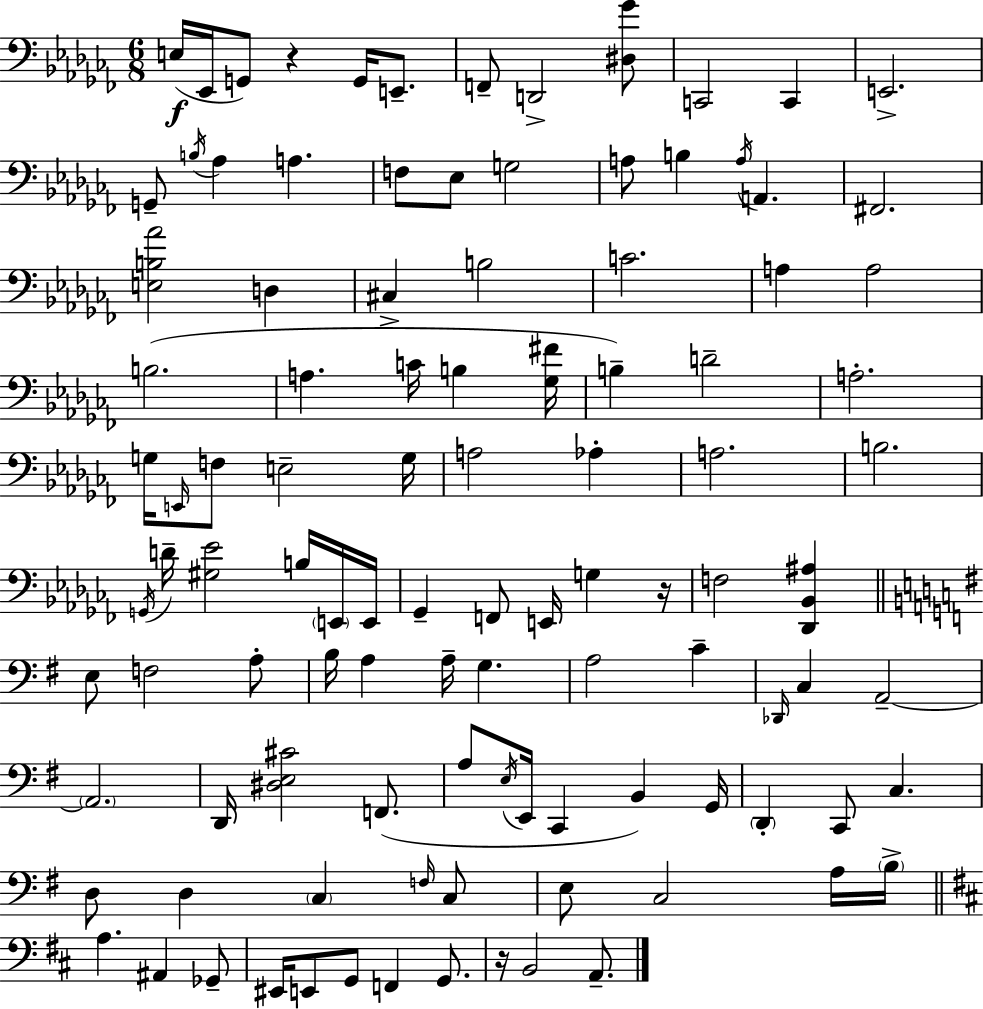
{
  \clef bass
  \numericTimeSignature
  \time 6/8
  \key aes \minor
  e16(\f ees,16 g,8) r4 g,16 e,8.-- | f,8-- d,2-> <dis ges'>8 | c,2 c,4 | e,2.-> | \break g,8-- \acciaccatura { b16 } aes4 a4. | f8 ees8 g2 | a8 b4 \acciaccatura { a16 } a,4. | fis,2. | \break <e b aes'>2 d4 | cis4-> b2 | c'2. | a4 a2 | \break b2.( | a4. c'16 b4 <ges fis'>16 | b4--) d'2-- | a2.-. | \break g16 \grace { e,16 } f8 e2-- g16 | a2 aes4-. | a2. | b2. | \break \acciaccatura { g,16 } d'16-- <gis ees'>2 b16 \parenthesize e,16 e,16 | ges,4-- f,8 e,16 g4 r16 | f2 <des, bes, ais>4 | \bar "||" \break \key e \minor e8 f2 a8-. | b16 a4 a16-- g4. | a2 c'4-- | \grace { des,16 } c4 a,2--~ | \break \parenthesize a,2. | d,16 <dis e cis'>2 f,8.( | a8 \acciaccatura { e16 } e,16 c,4 b,4) g,16 | \parenthesize d,4-. c,8 c4. | \break d8 d4 \parenthesize c4 \grace { f16 } c8 | e8 c2 a16 \parenthesize b16-> | \bar "||" \break \key d \major a4. ais,4 ges,8-- | eis,16 e,8 g,8 f,4 g,8. | r16 b,2 a,8.-- | \bar "|."
}